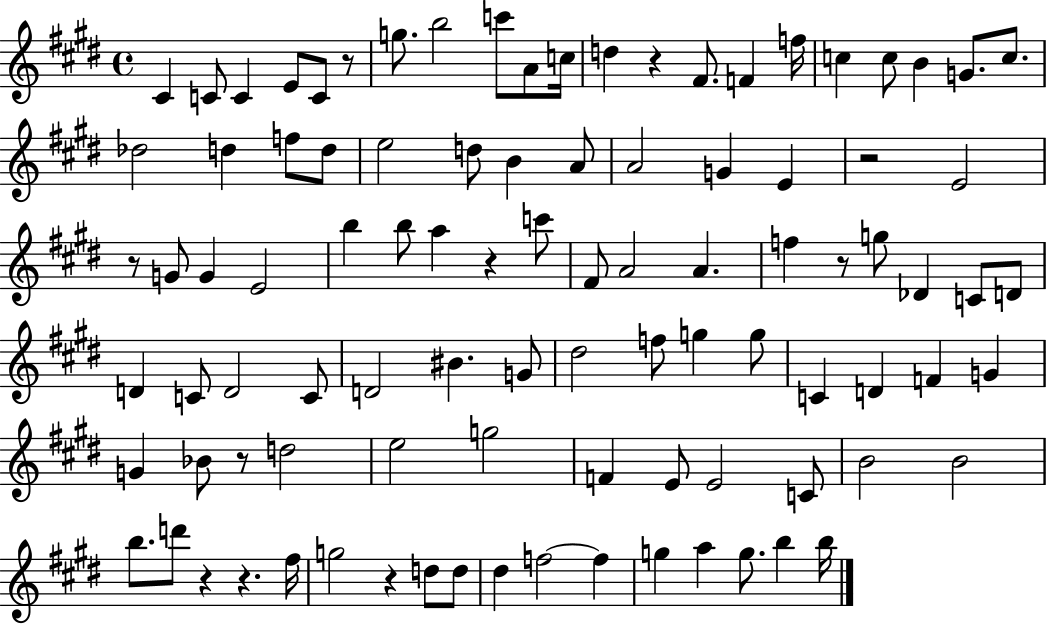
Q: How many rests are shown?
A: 10